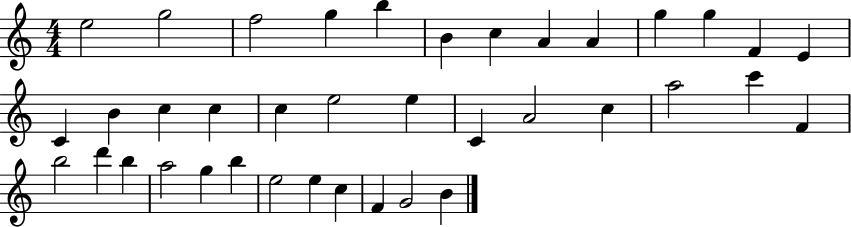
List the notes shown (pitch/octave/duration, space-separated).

E5/h G5/h F5/h G5/q B5/q B4/q C5/q A4/q A4/q G5/q G5/q F4/q E4/q C4/q B4/q C5/q C5/q C5/q E5/h E5/q C4/q A4/h C5/q A5/h C6/q F4/q B5/h D6/q B5/q A5/h G5/q B5/q E5/h E5/q C5/q F4/q G4/h B4/q